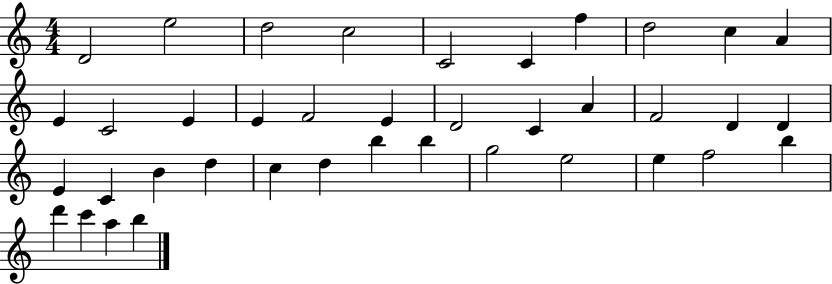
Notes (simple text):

D4/h E5/h D5/h C5/h C4/h C4/q F5/q D5/h C5/q A4/q E4/q C4/h E4/q E4/q F4/h E4/q D4/h C4/q A4/q F4/h D4/q D4/q E4/q C4/q B4/q D5/q C5/q D5/q B5/q B5/q G5/h E5/h E5/q F5/h B5/q D6/q C6/q A5/q B5/q